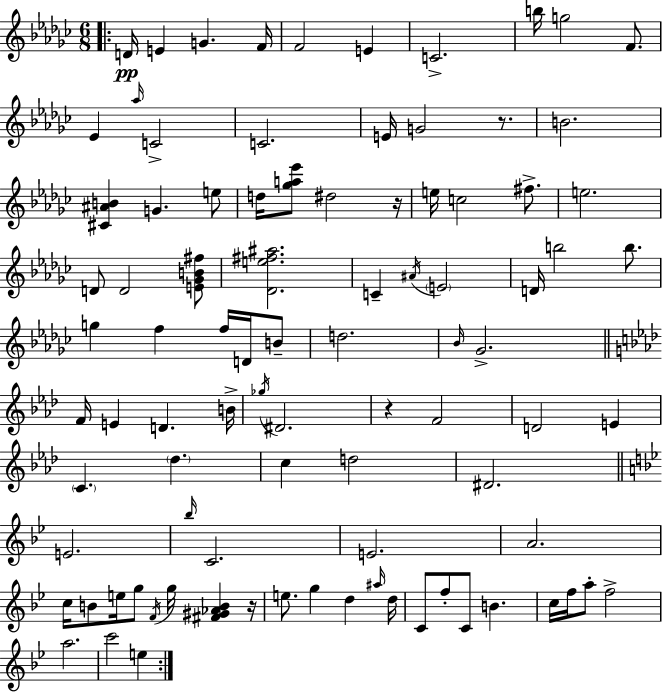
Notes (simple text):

D4/s E4/q G4/q. F4/s F4/h E4/q C4/h. B5/s G5/h F4/e. Eb4/q {Ab5/s} C4/h C4/h. E4/s G4/h R/e. B4/h. [C#4,A#4,B4]/q G4/q. E5/e D5/s [Gb5,A5,Eb6]/e D#5/h R/s E5/s C5/h F#5/e. E5/h. D4/e D4/h [E4,Gb4,B4,F#5]/e [Db4,E5,F#5,A#5]/h. C4/q {A#4/s} E4/h D4/s B5/h B5/e. G5/q F5/q F5/s D4/s B4/e D5/h. {Bb4/s} Gb4/h. F4/s E4/q D4/q. B4/s {Gb5/s} D#4/h. R/q F4/h D4/h E4/q C4/q. Db5/q. C5/q D5/h D#4/h. E4/h. {Bb5/s} C4/h. E4/h. A4/h. C5/s B4/e E5/s G5/e {F4/s} G5/s [F#4,G#4,Ab4,B4]/q R/s E5/e. G5/q D5/q {A#5/s} D5/s C4/e F5/e C4/e B4/q. C5/s F5/s A5/e F5/h A5/h. C6/h E5/q